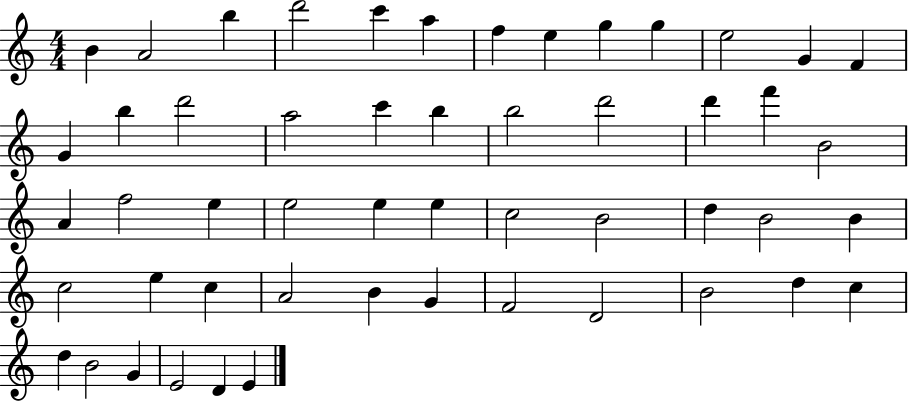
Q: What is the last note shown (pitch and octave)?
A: E4